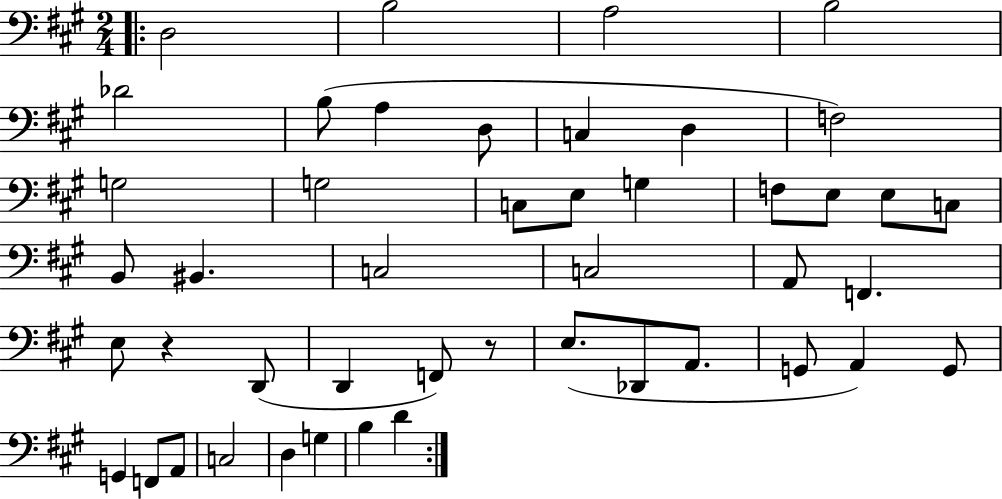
D3/h B3/h A3/h B3/h Db4/h B3/e A3/q D3/e C3/q D3/q F3/h G3/h G3/h C3/e E3/e G3/q F3/e E3/e E3/e C3/e B2/e B#2/q. C3/h C3/h A2/e F2/q. E3/e R/q D2/e D2/q F2/e R/e E3/e. Db2/e A2/e. G2/e A2/q G2/e G2/q F2/e A2/e C3/h D3/q G3/q B3/q D4/q